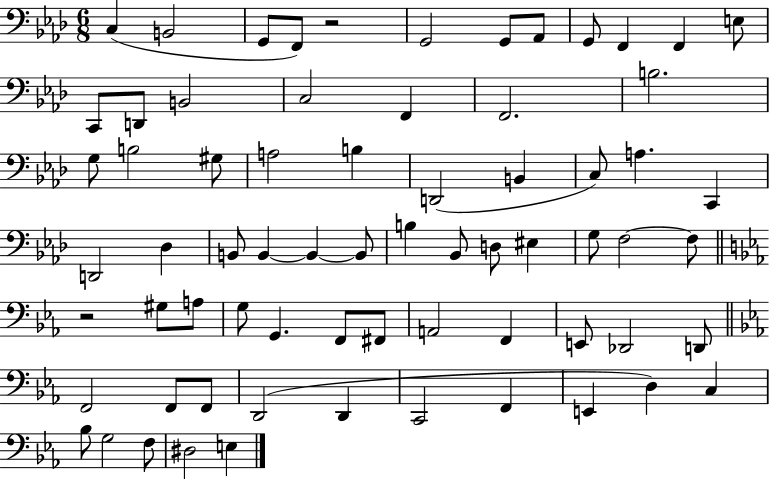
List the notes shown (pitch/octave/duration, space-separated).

C3/q B2/h G2/e F2/e R/h G2/h G2/e Ab2/e G2/e F2/q F2/q E3/e C2/e D2/e B2/h C3/h F2/q F2/h. B3/h. G3/e B3/h G#3/e A3/h B3/q D2/h B2/q C3/e A3/q. C2/q D2/h Db3/q B2/e B2/q B2/q B2/e B3/q Bb2/e D3/e E#3/q G3/e F3/h F3/e R/h G#3/e A3/e G3/e G2/q. F2/e F#2/e A2/h F2/q E2/e Db2/h D2/e F2/h F2/e F2/e D2/h D2/q C2/h F2/q E2/q D3/q C3/q Bb3/e G3/h F3/e D#3/h E3/q